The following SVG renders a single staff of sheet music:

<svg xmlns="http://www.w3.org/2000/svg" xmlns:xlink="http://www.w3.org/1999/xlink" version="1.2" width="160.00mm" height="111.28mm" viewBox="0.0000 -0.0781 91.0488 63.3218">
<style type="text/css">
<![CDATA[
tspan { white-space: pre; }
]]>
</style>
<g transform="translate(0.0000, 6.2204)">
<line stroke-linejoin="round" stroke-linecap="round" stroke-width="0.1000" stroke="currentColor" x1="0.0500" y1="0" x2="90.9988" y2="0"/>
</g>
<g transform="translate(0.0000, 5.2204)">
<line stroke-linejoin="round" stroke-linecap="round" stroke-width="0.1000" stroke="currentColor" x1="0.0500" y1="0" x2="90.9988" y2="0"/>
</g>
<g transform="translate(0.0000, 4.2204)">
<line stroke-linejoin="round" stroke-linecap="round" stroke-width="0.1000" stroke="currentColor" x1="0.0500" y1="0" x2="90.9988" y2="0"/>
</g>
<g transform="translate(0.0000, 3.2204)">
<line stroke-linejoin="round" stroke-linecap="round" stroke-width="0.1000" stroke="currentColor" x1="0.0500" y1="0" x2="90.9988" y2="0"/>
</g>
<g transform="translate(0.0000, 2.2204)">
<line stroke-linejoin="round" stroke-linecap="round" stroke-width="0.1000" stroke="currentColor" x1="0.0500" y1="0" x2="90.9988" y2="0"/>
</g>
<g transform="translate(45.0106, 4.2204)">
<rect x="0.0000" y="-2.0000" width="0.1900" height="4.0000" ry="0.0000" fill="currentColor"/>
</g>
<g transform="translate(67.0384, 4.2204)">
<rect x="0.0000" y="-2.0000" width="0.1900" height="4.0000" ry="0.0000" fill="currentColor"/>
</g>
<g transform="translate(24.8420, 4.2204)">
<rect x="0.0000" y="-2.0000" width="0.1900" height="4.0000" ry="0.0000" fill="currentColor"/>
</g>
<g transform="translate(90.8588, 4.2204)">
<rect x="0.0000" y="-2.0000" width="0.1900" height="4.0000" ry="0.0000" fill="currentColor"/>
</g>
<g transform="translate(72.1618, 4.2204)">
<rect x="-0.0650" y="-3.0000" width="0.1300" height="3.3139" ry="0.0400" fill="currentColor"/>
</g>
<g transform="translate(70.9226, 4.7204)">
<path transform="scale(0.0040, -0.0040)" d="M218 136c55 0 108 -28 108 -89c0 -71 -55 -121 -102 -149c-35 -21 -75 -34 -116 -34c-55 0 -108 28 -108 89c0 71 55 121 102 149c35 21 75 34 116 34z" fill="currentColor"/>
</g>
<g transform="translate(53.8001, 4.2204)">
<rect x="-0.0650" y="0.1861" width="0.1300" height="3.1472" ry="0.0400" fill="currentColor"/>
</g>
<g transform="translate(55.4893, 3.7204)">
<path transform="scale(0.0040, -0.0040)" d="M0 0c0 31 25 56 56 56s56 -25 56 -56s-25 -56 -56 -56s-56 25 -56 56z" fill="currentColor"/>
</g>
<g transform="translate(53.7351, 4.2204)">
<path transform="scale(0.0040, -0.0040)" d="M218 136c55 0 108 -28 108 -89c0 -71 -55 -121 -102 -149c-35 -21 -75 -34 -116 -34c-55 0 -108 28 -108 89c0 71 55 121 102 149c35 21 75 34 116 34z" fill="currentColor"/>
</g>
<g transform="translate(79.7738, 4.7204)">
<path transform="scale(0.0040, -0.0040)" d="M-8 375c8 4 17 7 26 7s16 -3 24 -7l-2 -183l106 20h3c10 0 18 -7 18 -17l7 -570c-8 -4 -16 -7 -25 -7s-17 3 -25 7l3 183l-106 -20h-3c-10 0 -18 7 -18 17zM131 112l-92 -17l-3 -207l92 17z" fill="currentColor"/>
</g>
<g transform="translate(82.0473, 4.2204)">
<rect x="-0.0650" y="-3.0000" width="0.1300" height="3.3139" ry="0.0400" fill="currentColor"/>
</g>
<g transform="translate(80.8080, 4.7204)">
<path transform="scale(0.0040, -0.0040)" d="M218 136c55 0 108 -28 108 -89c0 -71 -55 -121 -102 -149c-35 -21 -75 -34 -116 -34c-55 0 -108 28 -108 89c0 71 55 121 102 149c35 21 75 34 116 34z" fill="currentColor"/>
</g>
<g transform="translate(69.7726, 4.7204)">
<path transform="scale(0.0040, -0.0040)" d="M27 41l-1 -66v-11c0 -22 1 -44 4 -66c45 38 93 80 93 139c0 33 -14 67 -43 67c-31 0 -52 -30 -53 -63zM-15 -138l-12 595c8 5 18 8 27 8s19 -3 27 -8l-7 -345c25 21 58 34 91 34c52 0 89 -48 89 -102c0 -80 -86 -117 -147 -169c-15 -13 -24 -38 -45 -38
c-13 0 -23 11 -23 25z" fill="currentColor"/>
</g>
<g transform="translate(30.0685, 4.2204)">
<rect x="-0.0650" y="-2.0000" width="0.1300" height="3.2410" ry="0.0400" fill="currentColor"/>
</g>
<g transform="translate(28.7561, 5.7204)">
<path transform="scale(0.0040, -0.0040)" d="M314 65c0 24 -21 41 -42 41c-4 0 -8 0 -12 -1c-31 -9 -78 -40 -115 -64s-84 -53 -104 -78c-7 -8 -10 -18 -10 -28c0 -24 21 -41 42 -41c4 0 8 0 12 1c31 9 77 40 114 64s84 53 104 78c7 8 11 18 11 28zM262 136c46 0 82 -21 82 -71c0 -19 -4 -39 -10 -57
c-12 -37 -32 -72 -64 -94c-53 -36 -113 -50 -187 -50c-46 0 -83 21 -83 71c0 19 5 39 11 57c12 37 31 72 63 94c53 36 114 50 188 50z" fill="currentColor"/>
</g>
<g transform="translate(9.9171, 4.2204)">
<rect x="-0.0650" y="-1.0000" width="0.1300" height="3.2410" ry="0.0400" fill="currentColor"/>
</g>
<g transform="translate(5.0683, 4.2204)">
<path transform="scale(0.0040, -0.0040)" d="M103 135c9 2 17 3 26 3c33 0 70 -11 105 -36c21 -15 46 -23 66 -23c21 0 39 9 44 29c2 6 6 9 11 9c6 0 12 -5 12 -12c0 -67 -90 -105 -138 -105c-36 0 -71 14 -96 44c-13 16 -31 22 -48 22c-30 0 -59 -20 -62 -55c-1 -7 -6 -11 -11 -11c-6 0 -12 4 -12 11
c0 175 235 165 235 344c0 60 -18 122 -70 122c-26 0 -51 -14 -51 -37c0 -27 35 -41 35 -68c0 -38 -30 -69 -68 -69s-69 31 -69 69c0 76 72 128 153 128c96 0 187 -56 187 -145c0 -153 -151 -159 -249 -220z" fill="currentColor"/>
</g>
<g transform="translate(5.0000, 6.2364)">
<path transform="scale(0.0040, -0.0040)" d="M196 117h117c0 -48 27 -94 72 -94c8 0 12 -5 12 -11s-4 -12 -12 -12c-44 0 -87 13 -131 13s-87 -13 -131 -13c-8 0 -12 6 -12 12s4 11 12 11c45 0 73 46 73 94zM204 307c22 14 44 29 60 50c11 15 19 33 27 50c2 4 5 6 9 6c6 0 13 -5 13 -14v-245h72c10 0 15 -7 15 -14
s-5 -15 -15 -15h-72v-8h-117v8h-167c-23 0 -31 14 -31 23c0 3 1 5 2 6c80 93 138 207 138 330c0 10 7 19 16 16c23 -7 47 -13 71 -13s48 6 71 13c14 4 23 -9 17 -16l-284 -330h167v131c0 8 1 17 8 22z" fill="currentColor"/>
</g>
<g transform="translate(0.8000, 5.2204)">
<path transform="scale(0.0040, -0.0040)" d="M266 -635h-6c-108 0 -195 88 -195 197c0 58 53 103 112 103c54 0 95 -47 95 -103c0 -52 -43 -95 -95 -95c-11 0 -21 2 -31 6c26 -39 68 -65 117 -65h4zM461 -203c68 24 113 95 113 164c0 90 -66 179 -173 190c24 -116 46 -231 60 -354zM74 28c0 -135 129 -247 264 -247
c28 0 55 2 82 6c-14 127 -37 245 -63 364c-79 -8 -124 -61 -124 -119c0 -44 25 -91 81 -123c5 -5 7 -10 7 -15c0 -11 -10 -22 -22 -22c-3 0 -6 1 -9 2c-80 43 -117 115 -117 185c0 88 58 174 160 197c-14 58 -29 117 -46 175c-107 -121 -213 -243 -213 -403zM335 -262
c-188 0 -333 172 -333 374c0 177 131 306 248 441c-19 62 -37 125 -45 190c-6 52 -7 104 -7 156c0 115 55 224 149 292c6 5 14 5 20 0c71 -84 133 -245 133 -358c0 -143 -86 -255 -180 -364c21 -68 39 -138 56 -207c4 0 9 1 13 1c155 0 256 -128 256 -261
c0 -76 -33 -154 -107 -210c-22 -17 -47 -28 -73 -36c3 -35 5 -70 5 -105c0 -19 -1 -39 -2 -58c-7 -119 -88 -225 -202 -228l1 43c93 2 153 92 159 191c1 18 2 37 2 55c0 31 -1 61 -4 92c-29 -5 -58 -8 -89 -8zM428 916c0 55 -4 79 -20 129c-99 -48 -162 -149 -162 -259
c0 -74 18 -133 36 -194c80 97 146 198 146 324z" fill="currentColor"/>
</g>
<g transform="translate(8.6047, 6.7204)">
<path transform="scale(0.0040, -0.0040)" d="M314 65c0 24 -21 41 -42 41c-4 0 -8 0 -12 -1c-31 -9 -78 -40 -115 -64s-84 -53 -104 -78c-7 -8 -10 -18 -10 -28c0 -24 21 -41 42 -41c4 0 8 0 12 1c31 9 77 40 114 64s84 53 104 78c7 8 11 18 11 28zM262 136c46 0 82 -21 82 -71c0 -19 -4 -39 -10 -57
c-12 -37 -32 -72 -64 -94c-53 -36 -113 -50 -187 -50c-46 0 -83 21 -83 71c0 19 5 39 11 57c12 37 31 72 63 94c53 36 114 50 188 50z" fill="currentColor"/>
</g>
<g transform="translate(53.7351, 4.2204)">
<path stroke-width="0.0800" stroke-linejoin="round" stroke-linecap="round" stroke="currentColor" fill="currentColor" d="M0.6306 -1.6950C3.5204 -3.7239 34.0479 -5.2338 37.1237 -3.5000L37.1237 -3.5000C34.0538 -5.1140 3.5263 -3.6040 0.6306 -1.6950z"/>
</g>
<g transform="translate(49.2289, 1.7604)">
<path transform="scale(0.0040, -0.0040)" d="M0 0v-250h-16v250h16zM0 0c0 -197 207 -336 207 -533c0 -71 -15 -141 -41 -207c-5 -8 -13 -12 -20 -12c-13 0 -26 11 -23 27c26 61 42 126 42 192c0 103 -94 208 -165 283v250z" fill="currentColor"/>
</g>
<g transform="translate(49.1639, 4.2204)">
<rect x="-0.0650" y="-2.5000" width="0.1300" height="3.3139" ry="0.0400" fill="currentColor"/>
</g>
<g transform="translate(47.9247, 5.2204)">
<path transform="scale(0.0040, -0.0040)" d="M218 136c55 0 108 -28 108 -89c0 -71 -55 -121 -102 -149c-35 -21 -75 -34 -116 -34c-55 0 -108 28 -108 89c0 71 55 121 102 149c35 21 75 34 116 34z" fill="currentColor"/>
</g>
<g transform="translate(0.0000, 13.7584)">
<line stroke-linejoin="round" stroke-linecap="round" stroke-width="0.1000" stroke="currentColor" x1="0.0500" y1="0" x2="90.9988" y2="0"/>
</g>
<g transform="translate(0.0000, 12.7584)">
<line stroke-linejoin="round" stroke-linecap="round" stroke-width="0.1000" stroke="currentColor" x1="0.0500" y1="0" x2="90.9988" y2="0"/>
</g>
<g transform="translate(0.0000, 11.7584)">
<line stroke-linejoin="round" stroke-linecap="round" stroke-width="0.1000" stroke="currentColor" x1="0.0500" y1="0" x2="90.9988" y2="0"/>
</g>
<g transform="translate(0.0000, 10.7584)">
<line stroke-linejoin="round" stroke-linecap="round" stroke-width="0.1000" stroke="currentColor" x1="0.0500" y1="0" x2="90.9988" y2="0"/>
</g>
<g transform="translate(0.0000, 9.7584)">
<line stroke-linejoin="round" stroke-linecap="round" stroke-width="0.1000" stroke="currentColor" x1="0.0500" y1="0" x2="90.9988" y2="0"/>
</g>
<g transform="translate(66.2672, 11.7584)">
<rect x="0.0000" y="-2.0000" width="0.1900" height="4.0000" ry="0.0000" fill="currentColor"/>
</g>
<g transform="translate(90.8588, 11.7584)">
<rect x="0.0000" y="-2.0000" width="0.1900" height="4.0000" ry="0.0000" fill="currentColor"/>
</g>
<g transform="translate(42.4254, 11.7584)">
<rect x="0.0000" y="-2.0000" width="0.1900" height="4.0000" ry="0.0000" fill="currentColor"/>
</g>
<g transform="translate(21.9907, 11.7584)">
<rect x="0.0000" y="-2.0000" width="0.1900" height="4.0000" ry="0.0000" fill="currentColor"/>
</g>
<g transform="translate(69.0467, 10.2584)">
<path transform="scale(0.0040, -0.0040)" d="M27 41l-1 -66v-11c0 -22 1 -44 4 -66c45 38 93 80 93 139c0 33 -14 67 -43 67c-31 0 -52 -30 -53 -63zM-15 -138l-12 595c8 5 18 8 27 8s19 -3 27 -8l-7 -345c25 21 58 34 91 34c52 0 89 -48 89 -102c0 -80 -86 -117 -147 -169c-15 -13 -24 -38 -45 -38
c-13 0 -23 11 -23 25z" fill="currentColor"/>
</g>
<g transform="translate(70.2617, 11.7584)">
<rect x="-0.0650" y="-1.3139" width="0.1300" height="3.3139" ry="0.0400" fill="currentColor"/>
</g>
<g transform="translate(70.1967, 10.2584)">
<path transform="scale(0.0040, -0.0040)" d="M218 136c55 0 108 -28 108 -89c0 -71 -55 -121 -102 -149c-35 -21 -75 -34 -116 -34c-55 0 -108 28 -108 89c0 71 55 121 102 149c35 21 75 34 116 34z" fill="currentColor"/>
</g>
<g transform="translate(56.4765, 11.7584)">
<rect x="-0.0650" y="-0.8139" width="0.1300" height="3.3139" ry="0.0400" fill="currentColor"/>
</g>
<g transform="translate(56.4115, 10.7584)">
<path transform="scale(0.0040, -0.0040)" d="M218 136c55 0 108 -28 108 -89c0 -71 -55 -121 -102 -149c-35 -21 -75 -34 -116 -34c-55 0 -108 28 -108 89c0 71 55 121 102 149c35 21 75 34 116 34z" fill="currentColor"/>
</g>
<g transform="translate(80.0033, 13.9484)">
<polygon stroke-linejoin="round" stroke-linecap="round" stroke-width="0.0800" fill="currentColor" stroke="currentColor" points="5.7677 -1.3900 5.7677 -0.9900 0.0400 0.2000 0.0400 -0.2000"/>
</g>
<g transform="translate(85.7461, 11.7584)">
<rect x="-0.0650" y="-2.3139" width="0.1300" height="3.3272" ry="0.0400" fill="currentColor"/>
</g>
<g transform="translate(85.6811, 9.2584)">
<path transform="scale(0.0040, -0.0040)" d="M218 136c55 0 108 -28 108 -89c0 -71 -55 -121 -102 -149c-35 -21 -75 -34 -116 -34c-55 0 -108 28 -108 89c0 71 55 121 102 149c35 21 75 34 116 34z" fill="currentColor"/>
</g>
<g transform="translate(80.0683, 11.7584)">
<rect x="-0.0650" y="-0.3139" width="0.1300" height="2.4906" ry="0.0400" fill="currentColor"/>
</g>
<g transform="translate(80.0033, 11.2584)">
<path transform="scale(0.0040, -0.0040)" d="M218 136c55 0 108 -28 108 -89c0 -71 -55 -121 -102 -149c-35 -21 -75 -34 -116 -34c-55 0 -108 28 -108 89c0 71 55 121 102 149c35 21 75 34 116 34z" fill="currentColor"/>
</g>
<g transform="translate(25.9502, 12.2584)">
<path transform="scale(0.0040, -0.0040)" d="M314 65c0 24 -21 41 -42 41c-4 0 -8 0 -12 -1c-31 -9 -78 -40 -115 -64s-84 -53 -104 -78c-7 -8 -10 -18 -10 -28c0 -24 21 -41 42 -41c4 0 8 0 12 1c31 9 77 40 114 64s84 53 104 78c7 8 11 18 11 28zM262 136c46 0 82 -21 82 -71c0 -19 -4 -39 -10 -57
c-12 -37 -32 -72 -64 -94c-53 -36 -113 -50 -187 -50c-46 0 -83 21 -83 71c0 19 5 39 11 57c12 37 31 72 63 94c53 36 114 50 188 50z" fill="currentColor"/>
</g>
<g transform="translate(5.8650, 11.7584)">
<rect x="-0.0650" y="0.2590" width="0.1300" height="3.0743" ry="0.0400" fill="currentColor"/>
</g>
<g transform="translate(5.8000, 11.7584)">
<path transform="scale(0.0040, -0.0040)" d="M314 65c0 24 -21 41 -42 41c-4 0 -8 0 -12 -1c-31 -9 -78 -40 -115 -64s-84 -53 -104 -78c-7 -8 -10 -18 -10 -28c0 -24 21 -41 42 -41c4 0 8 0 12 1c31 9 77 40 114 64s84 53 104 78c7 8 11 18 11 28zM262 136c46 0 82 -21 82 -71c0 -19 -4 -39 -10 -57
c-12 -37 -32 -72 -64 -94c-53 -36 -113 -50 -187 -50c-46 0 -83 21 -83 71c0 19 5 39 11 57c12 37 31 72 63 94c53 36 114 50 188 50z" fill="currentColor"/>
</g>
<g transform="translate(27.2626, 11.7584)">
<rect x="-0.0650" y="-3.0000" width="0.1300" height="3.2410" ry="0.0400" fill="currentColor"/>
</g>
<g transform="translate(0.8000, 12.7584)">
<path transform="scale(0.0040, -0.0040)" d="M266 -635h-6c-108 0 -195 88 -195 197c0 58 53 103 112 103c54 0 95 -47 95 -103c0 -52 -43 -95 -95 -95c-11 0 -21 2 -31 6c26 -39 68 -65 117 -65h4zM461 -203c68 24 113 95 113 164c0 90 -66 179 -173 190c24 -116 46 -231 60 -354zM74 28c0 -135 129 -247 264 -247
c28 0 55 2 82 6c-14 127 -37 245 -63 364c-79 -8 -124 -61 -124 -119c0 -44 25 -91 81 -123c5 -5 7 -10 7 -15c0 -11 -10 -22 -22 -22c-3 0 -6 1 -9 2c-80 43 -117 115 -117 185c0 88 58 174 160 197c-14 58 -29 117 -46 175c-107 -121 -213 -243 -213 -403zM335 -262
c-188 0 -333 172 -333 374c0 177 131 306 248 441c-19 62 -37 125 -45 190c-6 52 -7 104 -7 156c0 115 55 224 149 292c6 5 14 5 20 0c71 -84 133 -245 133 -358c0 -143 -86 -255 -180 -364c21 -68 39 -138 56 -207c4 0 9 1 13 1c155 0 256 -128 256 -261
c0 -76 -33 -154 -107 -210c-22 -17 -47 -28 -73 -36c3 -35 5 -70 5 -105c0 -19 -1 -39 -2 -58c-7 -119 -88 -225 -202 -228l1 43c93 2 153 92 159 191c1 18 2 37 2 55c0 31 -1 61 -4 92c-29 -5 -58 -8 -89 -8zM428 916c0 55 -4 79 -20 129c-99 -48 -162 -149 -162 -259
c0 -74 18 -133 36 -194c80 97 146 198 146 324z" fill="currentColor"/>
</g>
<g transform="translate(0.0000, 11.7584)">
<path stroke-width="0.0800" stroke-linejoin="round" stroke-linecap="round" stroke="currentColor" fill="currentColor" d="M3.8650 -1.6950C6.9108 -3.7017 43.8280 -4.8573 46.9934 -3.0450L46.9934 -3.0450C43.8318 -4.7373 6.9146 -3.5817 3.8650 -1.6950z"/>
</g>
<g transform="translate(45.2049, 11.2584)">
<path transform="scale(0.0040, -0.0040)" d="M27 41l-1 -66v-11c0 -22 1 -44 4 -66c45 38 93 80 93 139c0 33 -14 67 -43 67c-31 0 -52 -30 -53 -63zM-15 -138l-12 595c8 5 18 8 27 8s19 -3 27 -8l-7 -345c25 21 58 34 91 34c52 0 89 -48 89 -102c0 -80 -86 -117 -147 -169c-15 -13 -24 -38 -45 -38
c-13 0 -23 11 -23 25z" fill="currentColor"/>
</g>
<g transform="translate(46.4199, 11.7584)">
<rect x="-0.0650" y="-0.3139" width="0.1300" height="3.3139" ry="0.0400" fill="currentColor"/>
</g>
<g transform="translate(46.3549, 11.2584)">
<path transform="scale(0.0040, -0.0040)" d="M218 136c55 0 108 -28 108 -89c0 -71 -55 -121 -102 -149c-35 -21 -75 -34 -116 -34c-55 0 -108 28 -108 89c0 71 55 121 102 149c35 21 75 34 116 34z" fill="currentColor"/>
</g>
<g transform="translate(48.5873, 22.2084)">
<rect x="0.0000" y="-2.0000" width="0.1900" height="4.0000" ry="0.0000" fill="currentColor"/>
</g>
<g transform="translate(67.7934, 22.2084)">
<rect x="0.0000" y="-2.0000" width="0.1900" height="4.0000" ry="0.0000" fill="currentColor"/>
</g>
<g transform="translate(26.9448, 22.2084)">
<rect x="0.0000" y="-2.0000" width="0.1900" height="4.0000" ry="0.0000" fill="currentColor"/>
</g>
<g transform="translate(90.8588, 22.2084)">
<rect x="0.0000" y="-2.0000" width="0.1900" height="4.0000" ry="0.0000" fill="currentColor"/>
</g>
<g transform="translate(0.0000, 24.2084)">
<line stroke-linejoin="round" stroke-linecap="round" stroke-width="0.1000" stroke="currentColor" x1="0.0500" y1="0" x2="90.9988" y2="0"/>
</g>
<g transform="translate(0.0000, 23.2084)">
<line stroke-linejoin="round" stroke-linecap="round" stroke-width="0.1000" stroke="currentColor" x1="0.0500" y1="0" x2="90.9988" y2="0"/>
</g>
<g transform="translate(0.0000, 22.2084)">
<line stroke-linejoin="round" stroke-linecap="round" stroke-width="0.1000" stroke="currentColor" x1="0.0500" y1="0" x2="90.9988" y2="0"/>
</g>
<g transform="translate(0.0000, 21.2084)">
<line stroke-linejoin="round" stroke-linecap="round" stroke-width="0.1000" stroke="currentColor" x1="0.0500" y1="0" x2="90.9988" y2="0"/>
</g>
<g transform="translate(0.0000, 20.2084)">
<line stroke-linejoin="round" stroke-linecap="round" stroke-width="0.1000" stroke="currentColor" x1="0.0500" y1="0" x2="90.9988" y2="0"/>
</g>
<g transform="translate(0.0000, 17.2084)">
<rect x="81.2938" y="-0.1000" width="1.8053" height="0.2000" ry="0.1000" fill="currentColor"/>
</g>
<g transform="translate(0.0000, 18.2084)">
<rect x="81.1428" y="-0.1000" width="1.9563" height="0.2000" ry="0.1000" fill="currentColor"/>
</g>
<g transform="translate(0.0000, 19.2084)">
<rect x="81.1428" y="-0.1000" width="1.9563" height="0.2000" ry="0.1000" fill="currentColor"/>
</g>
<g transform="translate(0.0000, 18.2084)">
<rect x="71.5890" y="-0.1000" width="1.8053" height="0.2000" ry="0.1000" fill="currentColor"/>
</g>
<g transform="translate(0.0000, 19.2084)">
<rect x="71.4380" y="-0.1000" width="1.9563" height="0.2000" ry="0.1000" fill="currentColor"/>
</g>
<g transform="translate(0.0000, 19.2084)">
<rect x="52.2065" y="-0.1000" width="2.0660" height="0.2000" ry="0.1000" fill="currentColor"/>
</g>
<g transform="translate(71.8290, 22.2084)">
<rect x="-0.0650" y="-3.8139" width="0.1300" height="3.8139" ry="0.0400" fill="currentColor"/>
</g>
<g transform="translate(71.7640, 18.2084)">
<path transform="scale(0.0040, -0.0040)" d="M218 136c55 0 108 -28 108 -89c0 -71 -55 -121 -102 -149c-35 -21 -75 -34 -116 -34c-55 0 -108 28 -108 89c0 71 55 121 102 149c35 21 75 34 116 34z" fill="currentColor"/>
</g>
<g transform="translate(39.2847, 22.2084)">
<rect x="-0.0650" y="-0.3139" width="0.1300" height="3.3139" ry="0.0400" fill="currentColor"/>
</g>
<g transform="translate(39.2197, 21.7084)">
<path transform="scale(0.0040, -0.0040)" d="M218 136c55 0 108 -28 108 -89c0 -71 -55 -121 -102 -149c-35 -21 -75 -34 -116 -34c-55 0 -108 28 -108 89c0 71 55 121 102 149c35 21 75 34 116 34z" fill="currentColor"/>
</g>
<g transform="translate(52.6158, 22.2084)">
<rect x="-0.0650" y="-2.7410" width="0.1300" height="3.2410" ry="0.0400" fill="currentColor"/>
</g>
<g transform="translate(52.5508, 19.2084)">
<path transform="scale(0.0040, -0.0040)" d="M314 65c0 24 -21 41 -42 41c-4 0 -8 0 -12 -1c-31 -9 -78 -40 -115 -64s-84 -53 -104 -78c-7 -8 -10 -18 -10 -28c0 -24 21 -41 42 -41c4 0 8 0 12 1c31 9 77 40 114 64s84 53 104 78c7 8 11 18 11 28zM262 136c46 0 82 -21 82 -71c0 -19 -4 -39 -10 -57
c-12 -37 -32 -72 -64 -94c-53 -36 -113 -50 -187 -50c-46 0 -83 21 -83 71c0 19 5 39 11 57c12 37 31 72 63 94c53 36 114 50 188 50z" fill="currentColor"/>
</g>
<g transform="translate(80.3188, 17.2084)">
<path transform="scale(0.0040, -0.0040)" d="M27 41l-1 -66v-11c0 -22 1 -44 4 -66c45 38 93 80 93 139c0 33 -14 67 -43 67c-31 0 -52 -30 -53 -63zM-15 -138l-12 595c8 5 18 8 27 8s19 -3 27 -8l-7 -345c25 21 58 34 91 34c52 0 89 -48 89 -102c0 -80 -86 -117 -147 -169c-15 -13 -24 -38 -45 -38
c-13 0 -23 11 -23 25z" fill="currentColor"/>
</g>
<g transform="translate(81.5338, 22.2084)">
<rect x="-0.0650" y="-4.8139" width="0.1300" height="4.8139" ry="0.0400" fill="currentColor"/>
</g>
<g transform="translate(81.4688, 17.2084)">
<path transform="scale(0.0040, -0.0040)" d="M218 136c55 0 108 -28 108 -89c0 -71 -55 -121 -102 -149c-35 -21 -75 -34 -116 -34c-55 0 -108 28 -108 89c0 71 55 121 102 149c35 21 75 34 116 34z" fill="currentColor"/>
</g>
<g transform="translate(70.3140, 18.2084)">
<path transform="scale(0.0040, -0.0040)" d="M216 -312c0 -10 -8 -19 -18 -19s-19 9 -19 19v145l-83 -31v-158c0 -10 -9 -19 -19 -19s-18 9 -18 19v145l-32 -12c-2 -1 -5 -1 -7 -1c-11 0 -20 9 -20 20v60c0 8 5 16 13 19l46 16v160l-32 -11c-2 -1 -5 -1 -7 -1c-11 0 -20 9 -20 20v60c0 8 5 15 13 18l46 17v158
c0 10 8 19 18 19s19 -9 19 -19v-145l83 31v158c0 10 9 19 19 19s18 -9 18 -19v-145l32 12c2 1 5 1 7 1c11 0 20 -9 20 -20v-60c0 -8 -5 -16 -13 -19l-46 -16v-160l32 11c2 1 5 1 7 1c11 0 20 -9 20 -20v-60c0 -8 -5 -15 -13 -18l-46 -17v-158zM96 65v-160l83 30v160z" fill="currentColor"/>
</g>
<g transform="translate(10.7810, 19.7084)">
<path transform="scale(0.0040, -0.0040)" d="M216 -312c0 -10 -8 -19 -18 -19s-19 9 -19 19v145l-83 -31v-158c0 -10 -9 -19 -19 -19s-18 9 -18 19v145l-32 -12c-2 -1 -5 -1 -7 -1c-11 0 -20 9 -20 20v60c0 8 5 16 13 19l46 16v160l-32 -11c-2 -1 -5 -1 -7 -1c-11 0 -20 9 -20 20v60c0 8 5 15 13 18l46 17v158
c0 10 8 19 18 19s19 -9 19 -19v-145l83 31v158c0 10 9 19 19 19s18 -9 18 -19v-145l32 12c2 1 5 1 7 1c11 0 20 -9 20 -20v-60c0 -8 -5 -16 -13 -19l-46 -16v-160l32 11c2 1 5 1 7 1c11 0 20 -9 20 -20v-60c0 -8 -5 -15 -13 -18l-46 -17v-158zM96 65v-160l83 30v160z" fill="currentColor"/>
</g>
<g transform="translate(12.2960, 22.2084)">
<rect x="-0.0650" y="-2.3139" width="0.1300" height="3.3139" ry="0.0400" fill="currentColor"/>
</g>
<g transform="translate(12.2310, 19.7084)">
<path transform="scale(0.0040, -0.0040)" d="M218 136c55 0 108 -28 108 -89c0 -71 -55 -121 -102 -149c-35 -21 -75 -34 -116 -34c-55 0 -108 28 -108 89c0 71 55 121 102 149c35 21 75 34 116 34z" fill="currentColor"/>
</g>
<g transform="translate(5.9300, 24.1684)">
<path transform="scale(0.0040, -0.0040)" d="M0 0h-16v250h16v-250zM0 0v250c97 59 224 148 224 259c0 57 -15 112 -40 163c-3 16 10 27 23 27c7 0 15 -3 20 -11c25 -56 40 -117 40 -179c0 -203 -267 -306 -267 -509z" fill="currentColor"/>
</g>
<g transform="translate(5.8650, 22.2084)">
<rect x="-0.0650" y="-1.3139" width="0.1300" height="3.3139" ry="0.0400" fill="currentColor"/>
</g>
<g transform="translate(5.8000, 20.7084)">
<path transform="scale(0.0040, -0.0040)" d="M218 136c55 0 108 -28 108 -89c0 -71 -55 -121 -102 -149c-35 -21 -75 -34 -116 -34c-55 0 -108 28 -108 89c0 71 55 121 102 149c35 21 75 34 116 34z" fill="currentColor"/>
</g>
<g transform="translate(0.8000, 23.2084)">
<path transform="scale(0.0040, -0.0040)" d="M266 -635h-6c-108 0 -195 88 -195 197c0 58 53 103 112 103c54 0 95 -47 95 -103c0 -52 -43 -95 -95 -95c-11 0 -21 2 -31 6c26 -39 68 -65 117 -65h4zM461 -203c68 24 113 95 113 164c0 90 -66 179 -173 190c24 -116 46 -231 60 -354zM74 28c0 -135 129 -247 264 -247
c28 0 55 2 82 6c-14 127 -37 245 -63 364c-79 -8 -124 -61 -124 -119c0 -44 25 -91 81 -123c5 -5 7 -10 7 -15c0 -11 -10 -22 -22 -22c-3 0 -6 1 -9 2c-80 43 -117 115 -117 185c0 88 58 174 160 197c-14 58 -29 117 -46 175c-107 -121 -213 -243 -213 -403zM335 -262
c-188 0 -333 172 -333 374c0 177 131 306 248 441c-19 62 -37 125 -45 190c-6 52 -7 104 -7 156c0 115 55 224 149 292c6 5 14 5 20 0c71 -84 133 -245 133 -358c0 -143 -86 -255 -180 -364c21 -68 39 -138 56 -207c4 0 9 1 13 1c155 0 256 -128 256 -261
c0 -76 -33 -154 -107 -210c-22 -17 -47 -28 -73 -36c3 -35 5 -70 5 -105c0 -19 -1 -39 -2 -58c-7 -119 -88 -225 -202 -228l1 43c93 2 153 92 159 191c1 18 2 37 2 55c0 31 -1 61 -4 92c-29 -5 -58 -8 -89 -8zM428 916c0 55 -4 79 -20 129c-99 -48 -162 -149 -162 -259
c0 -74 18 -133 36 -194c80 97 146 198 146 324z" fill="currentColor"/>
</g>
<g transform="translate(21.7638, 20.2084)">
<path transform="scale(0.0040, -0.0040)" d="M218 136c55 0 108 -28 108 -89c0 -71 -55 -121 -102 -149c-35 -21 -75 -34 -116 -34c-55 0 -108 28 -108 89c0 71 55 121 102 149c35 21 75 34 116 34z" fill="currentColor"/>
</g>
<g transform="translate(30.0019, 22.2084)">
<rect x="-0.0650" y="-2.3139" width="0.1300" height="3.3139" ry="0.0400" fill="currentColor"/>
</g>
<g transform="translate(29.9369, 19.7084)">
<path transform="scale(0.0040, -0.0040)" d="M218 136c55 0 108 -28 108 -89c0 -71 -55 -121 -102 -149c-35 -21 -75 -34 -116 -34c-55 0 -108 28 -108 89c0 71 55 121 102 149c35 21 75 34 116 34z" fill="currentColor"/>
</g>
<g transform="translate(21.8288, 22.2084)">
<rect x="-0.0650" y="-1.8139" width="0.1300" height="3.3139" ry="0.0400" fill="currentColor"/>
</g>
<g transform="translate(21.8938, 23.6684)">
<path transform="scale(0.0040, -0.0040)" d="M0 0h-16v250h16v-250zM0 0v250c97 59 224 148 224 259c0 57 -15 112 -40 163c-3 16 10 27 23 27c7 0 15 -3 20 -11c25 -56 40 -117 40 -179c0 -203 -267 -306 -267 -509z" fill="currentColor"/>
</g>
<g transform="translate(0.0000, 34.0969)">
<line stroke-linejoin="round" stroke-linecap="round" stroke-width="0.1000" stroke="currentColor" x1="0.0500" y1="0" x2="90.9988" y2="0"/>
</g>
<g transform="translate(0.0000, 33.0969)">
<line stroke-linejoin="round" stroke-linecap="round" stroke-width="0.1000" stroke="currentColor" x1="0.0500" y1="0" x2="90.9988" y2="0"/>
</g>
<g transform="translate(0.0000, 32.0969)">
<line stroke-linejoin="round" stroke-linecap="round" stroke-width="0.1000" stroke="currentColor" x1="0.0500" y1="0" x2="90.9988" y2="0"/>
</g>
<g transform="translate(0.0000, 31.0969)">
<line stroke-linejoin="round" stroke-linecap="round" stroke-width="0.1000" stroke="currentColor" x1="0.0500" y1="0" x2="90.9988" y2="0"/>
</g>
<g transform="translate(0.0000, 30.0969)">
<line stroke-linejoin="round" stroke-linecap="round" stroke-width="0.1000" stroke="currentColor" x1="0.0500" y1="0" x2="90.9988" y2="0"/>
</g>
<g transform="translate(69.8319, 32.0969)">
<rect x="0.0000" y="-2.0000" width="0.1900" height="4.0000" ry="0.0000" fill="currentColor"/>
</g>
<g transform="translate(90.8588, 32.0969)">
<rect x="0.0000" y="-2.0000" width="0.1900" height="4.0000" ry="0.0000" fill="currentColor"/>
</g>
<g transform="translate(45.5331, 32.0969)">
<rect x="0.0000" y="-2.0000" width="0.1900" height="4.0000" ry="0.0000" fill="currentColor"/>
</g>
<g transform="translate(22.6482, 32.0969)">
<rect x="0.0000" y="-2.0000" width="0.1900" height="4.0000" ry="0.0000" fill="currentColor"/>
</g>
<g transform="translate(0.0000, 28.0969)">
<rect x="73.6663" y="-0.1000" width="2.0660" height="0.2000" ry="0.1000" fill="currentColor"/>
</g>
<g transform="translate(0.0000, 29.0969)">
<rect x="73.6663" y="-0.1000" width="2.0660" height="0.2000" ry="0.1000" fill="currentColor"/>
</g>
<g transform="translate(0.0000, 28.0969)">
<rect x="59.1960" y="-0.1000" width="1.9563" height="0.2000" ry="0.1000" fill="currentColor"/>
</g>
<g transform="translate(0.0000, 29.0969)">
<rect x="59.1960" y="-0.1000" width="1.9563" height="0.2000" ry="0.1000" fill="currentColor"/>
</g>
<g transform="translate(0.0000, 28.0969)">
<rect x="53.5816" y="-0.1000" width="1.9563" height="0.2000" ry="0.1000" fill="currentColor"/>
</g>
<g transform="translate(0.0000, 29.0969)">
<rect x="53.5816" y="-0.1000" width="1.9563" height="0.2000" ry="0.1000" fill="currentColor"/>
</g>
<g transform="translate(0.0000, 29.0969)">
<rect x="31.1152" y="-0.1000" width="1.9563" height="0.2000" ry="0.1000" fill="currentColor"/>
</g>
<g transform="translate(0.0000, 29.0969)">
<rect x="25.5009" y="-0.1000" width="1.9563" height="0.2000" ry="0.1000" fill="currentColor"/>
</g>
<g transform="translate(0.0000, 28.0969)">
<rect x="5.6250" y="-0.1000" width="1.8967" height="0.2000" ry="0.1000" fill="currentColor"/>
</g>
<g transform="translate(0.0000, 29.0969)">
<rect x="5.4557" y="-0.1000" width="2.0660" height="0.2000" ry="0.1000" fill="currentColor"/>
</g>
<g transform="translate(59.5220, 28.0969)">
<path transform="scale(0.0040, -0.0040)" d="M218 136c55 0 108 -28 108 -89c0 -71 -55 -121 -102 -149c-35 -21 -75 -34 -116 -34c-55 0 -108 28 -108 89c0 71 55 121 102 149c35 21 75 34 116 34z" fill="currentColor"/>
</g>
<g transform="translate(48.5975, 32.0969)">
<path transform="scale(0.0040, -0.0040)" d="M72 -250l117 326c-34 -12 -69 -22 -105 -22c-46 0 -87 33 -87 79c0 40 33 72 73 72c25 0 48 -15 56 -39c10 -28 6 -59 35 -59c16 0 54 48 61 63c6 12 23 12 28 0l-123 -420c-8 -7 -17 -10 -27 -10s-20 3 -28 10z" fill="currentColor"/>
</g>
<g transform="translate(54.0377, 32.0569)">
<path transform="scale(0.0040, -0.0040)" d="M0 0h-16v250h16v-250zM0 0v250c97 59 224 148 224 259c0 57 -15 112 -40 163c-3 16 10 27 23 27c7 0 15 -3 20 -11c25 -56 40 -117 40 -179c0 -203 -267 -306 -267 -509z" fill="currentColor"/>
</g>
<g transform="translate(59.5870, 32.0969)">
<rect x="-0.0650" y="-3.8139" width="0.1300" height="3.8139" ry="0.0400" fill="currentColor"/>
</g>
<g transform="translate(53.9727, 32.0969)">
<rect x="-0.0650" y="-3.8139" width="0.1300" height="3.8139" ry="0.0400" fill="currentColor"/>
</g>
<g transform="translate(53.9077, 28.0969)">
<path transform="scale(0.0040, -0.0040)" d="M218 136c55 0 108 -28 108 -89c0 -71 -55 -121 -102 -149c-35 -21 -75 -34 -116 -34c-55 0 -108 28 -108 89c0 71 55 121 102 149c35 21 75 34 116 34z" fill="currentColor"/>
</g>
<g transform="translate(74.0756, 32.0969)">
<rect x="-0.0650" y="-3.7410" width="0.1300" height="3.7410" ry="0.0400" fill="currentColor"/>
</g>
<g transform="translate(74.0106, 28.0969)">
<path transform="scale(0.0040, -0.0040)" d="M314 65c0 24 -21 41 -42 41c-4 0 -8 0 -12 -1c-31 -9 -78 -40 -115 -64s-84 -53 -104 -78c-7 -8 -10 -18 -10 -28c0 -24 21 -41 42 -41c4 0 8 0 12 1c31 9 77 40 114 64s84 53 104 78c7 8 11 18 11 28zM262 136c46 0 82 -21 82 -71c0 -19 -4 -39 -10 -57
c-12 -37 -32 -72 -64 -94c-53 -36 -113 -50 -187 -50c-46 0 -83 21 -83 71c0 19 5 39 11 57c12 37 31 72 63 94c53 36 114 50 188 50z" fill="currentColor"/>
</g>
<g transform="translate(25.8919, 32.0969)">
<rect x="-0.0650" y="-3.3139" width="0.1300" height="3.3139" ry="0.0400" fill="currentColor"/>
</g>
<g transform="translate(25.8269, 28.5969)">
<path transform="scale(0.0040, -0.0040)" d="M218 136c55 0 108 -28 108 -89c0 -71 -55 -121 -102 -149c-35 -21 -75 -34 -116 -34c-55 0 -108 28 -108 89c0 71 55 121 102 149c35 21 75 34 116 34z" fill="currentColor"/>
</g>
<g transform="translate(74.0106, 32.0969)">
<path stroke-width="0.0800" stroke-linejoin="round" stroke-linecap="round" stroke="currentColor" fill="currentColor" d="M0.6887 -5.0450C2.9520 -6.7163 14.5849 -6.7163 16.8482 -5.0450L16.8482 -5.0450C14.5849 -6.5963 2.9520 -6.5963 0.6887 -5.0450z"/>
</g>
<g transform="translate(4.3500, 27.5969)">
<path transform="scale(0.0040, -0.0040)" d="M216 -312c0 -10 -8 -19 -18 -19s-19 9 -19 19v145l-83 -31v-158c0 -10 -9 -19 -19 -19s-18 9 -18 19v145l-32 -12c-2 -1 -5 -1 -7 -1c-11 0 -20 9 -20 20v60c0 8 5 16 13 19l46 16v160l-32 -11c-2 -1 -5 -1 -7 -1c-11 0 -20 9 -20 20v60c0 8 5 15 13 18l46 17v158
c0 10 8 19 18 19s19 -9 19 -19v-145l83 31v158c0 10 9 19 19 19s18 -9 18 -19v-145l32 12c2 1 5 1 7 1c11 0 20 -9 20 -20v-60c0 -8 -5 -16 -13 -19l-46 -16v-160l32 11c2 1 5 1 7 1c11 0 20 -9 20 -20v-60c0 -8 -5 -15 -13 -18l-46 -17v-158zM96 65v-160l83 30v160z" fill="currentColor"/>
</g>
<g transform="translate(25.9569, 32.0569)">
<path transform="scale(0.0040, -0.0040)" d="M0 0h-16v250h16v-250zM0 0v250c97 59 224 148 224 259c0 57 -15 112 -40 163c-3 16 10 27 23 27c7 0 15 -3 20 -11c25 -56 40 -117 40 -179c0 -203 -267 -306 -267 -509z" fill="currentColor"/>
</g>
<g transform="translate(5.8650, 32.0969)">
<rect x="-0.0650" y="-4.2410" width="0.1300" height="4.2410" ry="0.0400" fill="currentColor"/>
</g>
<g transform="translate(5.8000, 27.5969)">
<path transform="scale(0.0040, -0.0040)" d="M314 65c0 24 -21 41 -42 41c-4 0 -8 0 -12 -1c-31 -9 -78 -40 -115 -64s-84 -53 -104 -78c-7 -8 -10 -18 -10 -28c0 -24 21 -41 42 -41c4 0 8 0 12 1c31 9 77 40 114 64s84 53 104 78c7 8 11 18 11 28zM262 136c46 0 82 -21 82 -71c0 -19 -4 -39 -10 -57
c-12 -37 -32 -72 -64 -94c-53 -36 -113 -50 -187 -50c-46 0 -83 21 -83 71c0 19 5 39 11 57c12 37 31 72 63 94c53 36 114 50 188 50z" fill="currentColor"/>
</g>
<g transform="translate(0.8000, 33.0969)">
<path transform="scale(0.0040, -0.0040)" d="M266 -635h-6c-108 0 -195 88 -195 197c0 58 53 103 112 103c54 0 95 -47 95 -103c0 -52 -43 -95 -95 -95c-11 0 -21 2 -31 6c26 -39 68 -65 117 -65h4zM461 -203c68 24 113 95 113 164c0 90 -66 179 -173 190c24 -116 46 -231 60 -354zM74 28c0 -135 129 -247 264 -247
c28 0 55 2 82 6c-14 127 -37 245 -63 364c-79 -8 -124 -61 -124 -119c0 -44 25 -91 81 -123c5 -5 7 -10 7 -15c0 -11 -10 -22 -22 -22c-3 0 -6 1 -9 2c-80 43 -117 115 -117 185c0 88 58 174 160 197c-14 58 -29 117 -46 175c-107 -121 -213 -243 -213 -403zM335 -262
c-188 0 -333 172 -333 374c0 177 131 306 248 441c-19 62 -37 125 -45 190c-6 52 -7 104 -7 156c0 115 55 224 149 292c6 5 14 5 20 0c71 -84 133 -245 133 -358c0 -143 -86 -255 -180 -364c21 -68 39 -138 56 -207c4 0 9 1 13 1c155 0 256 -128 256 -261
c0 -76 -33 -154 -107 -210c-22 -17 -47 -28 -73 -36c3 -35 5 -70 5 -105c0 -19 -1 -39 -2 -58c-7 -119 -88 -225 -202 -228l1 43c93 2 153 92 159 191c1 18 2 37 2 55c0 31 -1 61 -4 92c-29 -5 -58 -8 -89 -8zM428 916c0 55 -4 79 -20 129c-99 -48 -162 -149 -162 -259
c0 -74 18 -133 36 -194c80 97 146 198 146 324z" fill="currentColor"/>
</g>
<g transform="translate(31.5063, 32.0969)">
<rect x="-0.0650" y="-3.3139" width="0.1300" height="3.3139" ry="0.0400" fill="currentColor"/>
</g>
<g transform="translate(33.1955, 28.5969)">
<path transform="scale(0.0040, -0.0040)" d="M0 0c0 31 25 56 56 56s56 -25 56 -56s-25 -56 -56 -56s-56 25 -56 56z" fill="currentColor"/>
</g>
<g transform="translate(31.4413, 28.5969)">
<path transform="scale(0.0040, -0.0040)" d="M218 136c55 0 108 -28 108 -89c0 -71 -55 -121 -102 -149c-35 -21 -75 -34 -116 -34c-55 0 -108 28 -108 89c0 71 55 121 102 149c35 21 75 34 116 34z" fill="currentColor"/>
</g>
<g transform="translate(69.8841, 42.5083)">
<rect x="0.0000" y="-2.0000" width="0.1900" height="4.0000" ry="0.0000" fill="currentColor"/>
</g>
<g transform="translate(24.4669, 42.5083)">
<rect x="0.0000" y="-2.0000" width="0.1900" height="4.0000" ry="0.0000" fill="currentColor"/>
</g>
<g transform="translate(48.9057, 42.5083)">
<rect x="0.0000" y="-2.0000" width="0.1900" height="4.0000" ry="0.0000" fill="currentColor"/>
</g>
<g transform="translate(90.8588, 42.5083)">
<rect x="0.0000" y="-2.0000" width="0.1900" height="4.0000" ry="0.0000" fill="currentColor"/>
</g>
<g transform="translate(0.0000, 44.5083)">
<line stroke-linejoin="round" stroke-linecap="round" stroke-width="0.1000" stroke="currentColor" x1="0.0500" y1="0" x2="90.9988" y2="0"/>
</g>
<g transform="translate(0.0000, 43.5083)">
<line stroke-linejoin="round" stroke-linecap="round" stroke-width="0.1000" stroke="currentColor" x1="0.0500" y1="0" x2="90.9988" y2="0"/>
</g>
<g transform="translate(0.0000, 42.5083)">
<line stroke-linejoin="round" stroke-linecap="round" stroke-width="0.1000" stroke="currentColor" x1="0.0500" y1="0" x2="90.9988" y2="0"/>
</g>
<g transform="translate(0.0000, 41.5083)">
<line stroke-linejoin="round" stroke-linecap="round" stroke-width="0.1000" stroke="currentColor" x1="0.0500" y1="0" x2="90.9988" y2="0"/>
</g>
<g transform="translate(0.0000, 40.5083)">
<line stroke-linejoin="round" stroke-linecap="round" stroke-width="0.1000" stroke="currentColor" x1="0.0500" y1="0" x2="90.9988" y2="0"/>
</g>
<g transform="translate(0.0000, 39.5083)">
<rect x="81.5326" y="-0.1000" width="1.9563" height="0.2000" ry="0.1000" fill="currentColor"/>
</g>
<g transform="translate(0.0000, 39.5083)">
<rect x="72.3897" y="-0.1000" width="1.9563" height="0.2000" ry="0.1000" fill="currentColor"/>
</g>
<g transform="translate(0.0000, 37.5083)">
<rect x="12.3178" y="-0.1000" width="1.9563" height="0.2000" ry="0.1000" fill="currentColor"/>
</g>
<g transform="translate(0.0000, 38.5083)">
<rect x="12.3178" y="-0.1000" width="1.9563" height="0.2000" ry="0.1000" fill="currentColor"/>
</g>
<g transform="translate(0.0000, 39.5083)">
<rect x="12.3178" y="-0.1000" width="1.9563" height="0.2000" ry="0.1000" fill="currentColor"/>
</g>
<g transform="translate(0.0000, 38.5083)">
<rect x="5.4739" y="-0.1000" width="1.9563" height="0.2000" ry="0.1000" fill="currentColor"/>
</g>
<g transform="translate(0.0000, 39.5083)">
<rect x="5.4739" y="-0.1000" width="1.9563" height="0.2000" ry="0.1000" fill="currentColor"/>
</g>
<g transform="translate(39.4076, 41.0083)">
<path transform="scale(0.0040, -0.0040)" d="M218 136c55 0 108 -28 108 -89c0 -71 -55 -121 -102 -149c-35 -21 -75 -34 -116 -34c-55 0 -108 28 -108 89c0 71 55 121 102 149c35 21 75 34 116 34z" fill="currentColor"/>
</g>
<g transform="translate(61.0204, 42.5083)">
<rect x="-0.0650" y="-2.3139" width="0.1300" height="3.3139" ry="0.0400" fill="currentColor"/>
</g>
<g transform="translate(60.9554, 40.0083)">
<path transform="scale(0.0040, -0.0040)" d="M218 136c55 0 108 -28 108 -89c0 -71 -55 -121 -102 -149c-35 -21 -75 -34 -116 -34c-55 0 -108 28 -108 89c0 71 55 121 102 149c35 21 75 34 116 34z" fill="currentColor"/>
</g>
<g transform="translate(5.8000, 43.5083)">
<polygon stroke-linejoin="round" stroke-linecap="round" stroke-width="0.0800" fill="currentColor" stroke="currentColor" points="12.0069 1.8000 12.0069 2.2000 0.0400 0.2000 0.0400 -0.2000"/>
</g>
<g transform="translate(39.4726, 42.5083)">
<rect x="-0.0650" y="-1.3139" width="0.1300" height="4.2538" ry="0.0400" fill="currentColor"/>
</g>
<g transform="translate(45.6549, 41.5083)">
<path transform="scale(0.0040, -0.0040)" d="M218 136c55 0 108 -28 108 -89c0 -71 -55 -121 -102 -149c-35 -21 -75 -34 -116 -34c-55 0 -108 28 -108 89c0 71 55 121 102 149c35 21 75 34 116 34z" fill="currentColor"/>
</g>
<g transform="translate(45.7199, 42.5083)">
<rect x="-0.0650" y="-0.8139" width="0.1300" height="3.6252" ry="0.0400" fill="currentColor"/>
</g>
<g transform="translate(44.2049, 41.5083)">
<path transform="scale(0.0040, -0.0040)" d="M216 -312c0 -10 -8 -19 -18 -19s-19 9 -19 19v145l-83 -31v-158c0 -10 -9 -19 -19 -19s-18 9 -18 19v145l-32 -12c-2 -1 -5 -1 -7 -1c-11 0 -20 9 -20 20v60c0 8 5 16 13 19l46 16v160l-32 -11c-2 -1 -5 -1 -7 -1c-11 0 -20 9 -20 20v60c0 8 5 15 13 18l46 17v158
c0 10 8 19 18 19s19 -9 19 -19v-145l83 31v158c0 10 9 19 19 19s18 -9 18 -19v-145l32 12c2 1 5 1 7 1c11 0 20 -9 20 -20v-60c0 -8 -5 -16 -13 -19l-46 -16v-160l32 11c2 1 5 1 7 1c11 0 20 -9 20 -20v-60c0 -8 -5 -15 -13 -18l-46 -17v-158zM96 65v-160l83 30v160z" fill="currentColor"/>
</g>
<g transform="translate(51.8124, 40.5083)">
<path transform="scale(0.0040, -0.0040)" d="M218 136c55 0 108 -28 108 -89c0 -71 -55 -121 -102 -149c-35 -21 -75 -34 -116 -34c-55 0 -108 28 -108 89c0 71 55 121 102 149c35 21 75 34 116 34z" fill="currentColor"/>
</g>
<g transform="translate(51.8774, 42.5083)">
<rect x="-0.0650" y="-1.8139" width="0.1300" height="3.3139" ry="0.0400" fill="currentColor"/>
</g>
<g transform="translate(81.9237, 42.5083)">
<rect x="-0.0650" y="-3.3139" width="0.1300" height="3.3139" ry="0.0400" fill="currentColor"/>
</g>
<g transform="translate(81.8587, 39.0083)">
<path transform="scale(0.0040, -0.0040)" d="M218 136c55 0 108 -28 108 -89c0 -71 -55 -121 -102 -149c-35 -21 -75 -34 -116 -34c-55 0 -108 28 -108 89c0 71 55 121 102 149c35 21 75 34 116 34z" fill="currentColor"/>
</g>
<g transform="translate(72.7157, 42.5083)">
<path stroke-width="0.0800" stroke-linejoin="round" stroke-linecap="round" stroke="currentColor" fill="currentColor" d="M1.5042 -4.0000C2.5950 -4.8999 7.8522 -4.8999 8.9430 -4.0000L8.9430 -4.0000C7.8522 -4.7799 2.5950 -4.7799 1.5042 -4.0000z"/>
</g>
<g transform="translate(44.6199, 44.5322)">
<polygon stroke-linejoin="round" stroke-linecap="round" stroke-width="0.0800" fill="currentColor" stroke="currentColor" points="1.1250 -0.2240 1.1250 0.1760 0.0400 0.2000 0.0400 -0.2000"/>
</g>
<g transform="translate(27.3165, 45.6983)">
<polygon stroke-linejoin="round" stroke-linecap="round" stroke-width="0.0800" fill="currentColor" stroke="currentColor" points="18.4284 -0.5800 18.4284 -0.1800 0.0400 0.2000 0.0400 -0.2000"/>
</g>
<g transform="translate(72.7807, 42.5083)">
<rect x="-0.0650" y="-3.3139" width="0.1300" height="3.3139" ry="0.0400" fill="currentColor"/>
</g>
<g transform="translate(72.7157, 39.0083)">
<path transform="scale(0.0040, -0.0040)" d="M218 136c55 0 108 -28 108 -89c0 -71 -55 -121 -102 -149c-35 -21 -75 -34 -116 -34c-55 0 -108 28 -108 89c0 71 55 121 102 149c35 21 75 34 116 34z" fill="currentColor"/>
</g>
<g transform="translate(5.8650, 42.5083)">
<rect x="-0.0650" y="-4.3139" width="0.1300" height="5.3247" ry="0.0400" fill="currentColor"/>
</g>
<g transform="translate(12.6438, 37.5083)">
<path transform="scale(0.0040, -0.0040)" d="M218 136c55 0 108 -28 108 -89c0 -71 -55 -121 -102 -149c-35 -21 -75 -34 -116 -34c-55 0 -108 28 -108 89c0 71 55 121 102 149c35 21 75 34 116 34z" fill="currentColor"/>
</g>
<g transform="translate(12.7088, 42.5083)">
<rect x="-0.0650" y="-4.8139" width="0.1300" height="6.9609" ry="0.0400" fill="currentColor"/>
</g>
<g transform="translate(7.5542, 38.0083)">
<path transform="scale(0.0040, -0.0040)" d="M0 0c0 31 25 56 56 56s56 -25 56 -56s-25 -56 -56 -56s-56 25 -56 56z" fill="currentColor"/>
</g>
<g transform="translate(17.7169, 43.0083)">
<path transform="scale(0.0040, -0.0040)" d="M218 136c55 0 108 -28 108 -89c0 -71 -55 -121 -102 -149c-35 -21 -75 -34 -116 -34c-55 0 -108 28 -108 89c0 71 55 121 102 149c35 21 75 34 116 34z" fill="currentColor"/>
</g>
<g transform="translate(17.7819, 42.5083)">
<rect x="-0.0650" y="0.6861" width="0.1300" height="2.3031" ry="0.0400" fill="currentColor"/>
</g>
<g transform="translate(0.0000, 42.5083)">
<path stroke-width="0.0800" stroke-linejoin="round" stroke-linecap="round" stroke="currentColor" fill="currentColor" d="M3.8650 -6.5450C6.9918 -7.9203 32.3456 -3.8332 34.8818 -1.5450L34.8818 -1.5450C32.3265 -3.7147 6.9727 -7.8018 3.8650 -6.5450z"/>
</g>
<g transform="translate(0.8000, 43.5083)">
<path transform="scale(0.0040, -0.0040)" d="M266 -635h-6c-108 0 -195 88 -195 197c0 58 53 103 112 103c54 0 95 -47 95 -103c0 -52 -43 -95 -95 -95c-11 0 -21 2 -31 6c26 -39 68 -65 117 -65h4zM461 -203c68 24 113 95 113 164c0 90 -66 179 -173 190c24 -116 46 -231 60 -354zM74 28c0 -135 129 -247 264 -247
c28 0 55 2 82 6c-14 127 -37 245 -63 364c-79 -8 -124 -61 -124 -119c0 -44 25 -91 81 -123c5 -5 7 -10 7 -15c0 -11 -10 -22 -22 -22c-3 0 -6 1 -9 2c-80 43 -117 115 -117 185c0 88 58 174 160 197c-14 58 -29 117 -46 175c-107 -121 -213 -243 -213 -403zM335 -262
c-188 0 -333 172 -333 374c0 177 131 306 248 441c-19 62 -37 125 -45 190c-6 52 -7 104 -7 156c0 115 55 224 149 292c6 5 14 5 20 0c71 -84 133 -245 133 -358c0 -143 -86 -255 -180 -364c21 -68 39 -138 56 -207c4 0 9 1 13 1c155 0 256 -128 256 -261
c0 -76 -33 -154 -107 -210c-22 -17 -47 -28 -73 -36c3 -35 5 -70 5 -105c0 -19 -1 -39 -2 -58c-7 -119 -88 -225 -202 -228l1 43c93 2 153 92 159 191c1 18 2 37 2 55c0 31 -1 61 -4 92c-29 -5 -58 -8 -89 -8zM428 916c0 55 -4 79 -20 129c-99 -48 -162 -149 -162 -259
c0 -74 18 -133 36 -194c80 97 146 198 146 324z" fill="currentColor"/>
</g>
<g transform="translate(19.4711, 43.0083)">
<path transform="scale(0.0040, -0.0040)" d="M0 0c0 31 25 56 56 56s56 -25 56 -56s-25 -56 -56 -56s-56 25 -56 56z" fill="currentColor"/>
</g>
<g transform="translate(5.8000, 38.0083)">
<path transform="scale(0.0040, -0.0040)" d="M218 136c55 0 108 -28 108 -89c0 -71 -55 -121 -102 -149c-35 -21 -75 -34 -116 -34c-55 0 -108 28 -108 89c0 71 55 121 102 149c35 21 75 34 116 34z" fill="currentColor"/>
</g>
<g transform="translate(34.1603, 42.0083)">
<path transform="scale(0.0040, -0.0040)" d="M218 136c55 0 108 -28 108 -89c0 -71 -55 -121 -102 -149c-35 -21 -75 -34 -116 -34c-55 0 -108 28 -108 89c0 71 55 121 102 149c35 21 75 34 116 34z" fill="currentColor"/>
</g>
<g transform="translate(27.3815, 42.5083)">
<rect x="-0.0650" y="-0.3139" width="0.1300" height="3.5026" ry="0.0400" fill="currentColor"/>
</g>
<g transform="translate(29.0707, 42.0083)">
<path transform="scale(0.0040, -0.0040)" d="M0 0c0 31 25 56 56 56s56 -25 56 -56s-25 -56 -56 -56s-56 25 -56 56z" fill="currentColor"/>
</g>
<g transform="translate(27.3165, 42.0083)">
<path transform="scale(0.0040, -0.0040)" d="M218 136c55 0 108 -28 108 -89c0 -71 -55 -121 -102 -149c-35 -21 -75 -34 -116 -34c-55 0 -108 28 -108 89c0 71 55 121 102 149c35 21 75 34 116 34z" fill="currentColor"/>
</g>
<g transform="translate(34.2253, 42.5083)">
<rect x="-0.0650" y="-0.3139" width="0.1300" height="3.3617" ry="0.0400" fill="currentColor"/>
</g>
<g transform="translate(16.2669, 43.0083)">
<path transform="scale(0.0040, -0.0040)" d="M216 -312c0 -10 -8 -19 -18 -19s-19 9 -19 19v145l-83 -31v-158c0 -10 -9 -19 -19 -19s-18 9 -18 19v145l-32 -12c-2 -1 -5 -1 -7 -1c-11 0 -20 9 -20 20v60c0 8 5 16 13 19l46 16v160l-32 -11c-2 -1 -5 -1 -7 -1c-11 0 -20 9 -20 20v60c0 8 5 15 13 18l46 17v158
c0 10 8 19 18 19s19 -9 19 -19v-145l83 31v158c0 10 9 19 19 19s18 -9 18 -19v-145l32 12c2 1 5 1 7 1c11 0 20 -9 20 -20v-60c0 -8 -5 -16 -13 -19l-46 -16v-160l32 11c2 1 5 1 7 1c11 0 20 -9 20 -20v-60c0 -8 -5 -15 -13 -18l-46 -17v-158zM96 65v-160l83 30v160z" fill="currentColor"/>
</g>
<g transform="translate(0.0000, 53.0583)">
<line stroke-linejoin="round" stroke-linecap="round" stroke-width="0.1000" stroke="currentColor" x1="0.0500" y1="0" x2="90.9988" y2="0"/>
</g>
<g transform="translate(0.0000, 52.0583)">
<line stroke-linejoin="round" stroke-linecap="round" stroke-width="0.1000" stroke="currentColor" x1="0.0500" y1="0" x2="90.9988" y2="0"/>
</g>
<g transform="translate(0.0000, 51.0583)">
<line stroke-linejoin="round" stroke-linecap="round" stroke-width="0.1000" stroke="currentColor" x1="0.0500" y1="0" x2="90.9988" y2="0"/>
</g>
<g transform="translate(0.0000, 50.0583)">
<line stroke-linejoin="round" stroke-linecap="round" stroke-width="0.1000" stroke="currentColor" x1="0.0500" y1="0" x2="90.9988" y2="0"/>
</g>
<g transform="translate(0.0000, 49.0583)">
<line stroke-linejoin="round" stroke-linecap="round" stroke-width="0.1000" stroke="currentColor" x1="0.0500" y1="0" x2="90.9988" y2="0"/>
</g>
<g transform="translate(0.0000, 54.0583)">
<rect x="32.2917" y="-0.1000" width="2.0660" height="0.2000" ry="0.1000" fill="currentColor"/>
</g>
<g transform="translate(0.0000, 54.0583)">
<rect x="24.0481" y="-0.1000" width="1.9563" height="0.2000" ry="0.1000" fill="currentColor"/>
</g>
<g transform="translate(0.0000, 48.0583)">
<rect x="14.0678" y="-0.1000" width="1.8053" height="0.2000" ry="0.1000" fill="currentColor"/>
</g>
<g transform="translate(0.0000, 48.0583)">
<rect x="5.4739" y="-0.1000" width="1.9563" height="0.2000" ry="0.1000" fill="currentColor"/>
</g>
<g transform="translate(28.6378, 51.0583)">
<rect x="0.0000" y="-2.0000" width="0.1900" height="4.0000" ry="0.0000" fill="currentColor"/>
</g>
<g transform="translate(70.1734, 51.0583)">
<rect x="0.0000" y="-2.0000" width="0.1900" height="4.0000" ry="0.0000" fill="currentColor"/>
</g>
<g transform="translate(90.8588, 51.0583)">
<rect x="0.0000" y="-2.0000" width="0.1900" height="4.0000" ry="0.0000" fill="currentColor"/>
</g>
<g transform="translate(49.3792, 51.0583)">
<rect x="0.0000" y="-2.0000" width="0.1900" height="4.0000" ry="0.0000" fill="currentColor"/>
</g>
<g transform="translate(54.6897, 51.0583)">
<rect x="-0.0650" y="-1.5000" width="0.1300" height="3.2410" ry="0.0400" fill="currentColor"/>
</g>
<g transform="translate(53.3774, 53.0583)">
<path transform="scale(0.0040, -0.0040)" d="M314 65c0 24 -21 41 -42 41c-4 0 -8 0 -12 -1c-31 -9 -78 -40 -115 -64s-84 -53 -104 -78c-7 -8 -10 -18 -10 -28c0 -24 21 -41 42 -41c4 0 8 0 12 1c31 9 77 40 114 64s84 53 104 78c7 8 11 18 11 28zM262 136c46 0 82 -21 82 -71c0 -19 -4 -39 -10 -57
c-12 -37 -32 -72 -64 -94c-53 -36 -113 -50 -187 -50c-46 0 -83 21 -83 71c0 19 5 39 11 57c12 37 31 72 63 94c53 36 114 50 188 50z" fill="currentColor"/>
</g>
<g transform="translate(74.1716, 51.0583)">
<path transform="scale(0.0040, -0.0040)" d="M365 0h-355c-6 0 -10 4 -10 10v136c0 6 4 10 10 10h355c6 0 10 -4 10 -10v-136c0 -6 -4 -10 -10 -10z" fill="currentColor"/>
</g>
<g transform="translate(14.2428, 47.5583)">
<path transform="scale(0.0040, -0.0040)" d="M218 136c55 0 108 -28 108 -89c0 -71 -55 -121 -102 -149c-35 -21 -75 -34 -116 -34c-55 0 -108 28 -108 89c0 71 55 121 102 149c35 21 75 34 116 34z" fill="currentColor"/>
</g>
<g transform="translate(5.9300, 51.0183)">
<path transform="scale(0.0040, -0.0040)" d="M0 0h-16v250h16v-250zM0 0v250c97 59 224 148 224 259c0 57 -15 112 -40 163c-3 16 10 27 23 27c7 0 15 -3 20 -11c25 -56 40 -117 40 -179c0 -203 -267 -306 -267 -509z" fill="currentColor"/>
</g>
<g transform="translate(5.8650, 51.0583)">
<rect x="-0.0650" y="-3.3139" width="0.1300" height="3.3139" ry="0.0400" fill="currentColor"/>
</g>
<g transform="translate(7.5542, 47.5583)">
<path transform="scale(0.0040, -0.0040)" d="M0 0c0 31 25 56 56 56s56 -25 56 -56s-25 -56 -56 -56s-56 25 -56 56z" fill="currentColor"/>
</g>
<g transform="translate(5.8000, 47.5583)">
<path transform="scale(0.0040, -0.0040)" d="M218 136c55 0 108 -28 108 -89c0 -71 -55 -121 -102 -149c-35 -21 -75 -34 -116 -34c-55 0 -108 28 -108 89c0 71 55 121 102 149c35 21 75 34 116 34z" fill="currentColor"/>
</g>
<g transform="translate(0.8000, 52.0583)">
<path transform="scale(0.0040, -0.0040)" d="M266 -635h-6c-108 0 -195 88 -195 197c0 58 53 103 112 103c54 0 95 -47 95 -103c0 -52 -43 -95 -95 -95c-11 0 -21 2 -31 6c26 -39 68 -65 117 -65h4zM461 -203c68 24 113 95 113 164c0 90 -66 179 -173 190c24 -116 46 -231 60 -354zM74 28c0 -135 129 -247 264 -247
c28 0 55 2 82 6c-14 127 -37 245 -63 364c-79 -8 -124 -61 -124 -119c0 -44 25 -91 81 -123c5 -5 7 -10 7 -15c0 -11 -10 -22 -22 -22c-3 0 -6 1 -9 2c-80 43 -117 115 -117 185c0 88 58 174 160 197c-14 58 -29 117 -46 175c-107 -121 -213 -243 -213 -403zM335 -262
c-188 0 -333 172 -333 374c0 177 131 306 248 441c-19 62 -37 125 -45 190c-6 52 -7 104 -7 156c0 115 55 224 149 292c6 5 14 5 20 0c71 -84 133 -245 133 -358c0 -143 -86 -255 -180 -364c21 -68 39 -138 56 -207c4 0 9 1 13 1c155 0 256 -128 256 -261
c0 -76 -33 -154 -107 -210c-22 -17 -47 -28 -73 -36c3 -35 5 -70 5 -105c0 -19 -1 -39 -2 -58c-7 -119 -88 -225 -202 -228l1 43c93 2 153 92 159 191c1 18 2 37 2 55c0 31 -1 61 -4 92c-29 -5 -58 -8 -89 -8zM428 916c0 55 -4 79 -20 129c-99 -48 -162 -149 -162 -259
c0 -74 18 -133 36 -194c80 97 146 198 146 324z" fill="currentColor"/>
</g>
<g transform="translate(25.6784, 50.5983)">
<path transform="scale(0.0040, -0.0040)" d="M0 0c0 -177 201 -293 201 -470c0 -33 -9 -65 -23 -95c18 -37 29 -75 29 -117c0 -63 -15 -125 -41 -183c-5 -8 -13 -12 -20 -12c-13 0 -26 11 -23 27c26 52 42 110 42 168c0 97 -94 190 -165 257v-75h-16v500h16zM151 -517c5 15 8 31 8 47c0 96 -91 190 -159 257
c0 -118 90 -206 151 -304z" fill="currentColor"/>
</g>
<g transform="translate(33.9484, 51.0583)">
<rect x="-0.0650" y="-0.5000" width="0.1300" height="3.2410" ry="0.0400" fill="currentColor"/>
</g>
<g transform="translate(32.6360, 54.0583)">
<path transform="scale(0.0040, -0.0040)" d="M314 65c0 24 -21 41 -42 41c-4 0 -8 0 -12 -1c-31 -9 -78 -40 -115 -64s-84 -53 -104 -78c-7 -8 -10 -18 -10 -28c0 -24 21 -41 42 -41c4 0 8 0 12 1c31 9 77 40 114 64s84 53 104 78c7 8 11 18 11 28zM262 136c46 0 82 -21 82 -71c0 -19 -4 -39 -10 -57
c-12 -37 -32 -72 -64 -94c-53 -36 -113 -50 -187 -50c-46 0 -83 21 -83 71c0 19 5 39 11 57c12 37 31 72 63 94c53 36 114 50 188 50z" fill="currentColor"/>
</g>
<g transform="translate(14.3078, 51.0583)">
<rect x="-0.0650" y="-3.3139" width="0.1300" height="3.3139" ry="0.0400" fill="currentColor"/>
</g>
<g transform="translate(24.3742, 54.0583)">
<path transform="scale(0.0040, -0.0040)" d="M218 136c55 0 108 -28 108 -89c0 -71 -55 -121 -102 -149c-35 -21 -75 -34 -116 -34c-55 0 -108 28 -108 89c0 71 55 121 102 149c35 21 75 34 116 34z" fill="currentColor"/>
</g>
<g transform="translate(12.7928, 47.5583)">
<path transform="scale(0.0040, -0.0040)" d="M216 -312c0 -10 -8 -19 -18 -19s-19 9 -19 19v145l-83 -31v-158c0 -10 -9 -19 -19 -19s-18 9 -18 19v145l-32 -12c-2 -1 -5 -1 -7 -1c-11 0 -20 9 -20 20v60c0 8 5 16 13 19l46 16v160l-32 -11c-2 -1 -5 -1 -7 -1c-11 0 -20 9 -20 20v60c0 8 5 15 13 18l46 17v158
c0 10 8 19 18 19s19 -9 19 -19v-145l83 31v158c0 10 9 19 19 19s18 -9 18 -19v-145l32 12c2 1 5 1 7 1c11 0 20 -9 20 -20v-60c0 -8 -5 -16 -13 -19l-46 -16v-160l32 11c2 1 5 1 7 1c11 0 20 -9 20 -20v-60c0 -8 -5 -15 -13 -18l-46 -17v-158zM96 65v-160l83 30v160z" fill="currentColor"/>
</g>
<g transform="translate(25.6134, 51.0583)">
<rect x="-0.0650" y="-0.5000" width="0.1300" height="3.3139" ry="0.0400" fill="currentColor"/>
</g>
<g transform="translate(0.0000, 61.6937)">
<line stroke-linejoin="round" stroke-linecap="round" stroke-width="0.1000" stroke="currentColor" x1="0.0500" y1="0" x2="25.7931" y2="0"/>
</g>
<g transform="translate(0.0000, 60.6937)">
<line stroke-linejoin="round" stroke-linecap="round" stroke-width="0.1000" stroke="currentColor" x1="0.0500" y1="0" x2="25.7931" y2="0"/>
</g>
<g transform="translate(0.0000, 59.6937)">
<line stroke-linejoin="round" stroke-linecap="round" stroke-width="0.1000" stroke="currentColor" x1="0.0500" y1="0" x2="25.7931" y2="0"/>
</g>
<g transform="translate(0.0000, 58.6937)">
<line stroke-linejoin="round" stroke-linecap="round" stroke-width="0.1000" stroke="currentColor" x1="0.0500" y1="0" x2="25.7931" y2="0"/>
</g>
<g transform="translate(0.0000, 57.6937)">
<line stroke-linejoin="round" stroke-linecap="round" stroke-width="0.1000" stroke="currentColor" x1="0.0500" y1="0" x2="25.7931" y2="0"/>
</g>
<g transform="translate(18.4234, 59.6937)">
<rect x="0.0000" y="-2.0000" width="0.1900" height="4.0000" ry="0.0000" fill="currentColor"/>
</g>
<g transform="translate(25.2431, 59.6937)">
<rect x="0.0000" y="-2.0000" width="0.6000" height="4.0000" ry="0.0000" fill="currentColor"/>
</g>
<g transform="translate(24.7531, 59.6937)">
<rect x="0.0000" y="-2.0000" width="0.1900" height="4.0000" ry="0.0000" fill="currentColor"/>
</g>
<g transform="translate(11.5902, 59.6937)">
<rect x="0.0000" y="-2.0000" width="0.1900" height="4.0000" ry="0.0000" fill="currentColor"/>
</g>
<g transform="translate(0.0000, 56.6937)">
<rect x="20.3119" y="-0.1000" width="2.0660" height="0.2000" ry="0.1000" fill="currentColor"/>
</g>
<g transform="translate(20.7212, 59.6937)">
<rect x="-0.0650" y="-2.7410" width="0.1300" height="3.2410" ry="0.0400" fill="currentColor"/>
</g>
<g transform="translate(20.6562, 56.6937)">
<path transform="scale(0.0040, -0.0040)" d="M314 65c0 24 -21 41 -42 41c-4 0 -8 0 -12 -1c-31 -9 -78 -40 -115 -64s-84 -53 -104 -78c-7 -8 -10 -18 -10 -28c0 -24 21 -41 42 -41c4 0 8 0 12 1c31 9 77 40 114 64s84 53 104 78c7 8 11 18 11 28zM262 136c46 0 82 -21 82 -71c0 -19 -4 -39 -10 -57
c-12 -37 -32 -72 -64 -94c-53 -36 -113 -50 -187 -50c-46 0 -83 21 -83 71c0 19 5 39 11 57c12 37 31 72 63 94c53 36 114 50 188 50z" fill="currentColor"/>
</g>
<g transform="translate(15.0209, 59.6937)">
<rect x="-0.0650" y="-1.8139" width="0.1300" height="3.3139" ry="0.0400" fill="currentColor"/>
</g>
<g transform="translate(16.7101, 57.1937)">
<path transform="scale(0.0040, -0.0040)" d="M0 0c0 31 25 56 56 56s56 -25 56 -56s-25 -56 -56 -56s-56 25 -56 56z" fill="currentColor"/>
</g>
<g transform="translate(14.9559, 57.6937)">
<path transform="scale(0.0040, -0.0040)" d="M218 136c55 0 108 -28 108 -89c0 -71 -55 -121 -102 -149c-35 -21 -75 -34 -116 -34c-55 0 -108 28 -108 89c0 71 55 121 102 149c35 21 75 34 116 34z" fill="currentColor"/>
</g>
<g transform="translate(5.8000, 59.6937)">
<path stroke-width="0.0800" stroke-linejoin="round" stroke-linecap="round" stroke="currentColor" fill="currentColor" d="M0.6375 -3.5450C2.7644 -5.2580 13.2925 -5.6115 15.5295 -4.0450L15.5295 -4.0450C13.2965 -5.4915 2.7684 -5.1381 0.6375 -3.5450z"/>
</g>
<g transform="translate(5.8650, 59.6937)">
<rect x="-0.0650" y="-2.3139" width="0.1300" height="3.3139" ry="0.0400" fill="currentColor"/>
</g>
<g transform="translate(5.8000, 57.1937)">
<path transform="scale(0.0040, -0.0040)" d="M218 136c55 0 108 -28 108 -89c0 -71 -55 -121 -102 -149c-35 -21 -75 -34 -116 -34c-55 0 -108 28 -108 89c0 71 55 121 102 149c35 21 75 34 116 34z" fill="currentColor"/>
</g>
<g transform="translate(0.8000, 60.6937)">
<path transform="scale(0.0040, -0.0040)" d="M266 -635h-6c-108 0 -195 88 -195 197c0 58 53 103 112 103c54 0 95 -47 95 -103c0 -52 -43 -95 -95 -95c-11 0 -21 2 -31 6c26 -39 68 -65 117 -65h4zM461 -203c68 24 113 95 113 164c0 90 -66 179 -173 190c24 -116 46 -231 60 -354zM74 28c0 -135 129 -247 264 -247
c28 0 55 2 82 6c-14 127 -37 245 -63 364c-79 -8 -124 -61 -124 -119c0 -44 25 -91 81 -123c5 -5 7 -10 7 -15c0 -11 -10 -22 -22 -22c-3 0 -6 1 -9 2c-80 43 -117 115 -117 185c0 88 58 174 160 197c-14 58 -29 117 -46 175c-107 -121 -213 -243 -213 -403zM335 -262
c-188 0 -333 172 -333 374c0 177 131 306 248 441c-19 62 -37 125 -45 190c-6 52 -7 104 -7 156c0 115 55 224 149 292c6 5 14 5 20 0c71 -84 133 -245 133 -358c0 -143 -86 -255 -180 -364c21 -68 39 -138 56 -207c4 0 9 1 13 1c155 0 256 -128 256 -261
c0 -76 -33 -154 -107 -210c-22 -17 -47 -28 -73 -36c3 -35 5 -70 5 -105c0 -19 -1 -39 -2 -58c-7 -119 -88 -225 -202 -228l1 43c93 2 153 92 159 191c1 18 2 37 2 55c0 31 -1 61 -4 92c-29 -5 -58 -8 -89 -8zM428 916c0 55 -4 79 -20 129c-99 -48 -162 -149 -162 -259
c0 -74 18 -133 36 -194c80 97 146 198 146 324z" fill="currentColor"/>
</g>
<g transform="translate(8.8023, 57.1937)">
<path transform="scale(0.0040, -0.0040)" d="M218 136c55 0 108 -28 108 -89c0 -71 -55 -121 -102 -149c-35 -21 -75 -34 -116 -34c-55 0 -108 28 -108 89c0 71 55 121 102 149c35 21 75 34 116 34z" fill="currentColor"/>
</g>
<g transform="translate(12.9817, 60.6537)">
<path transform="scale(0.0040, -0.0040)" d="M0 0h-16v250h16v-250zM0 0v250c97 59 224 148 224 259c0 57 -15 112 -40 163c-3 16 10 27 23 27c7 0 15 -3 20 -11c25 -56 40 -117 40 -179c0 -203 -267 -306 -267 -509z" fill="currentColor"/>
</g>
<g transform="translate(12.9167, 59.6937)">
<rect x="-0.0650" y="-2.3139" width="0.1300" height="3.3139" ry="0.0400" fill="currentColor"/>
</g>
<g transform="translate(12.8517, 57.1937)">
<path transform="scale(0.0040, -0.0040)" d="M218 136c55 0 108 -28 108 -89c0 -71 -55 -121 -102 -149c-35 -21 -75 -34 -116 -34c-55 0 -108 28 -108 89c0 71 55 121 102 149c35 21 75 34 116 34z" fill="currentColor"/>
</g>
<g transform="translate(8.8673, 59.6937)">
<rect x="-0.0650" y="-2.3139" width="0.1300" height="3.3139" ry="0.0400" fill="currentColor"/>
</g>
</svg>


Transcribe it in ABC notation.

X:1
T:
M:2/4
L:1/8
K:C
D4 | F4 | G (B3 | _A2 =A2 |
B4 | A4 | _c2) d2 | _e2 c g |
e ^g2 f | g2 c2 | a4 | ^c'2 _e'2 |
^d'4 | b b3 | z c' c'2 | (c'4 |
d'3/2 e' ^A3/2 | c3/2 c) e ^d/2 | f2 g2 | b2- b2 |
b3/2 ^b2 C/2 | C4 | E4 | z4 |
(g2 g2 | g f3 | a4) |]